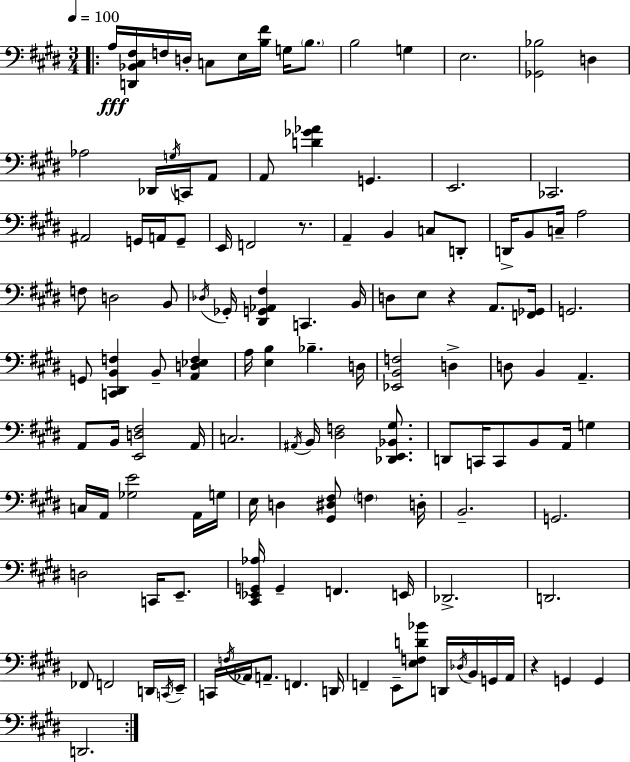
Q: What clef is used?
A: bass